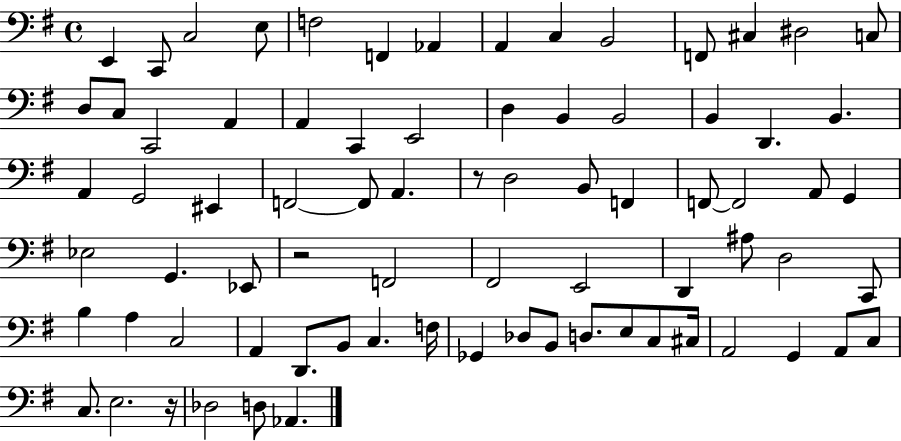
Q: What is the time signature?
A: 4/4